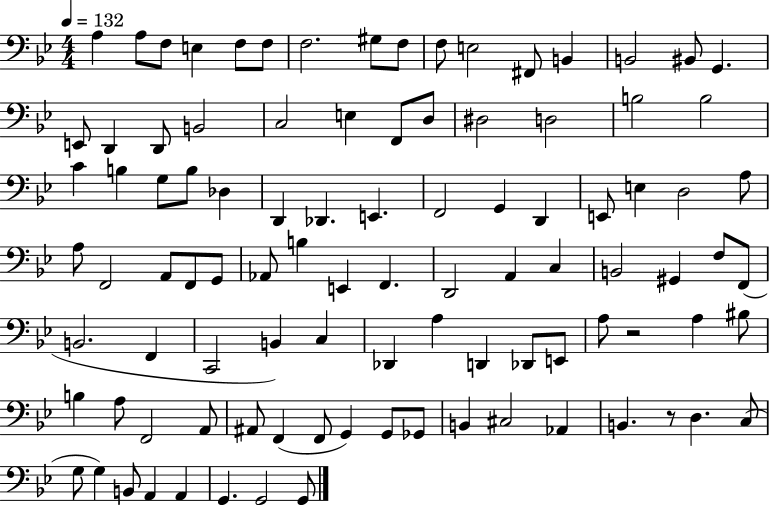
{
  \clef bass
  \numericTimeSignature
  \time 4/4
  \key bes \major
  \tempo 4 = 132
  a4 a8 f8 e4 f8 f8 | f2. gis8 f8 | f8 e2 fis,8 b,4 | b,2 bis,8 g,4. | \break e,8 d,4 d,8 b,2 | c2 e4 f,8 d8 | dis2 d2 | b2 b2 | \break c'4 b4 g8 b8 des4 | d,4 des,4. e,4. | f,2 g,4 d,4 | e,8 e4 d2 a8 | \break a8 f,2 a,8 f,8 g,8 | aes,8 b4 e,4 f,4. | d,2 a,4 c4 | b,2 gis,4 f8 f,8( | \break b,2. f,4 | c,2 b,4) c4 | des,4 a4 d,4 des,8 e,8 | a8 r2 a4 bis8 | \break b4 a8 f,2 a,8 | ais,8 f,4( f,8 g,4) g,8 ges,8 | b,4 cis2 aes,4 | b,4. r8 d4. c8( | \break g8 g4) b,8 a,4 a,4 | g,4. g,2 g,8 | \bar "|."
}